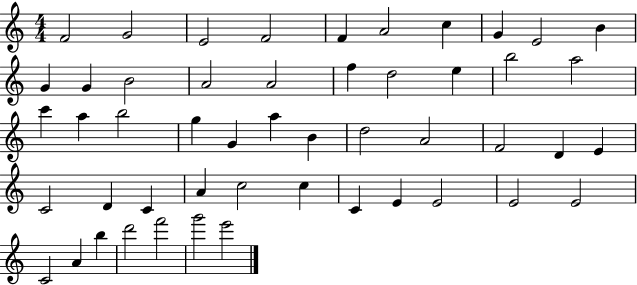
X:1
T:
M:4/4
L:1/8
K:C
F4 G4 | E4 F4 | F2 A4 c2 | G2 E4 B2 |
G2 G2 B4 | A4 A4 | f2 d4 e2 | b4 a4 |
c'2 a2 b4 | g2 G2 a2 B2 | d4 A4 | F4 D2 E2 |
C4 D2 C2 | A2 c4 c2 | C2 E2 E4 | E4 E4 |
C4 A2 b2 | d'4 f'4 | g'4 e'4 |]